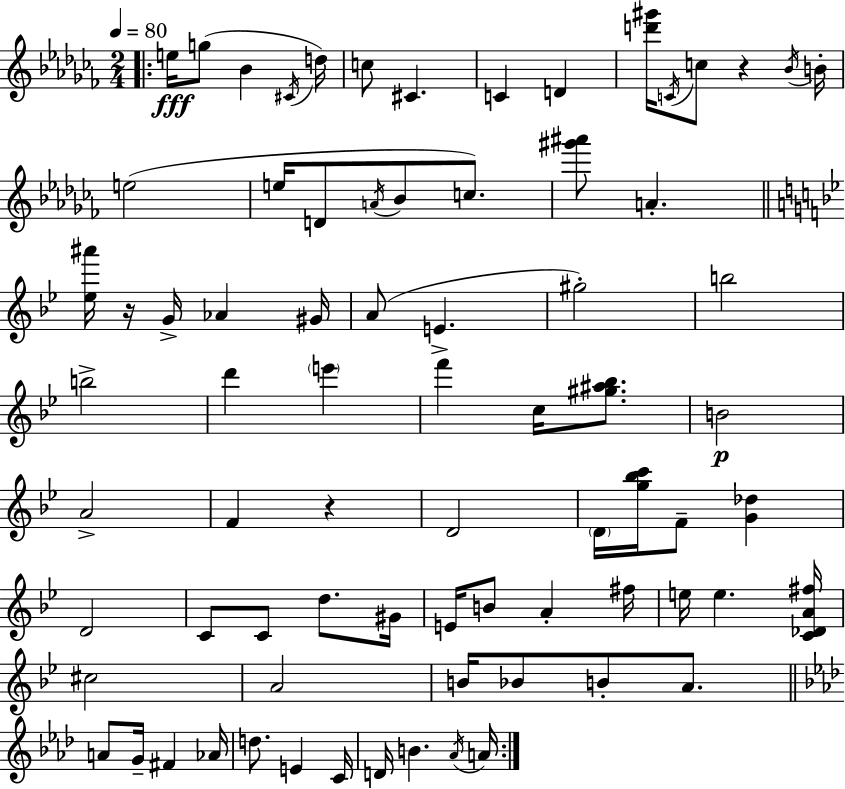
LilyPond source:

{
  \clef treble
  \numericTimeSignature
  \time 2/4
  \key aes \minor
  \tempo 4 = 80
  \repeat volta 2 { \bar ".|:" e''16\fff g''8( bes'4 \acciaccatura { cis'16 } d''16) | c''8 cis'4. | c'4 d'4 | <d''' gis'''>16 \acciaccatura { c'16 } c''8 r4 \acciaccatura { bes'16 } b'16-. | \break e''2( | e''16 d'8 \acciaccatura { a'16 } bes'8 c''8.) | <gis''' ais'''>8 a'4.-. | \bar "||" \break \key bes \major <ees'' ais'''>16 r16 g'16-> aes'4 gis'16 | a'8( e'4.-> | gis''2-.) | b''2 | \break b''2-> | d'''4 \parenthesize e'''4 | f'''4 c''16 <gis'' ais'' bes''>8. | b'2\p | \break a'2-> | f'4 r4 | d'2 | \parenthesize d'16 <g'' bes'' c'''>16 f'8-- <g' des''>4 | \break d'2 | c'8 c'8 d''8. gis'16 | e'16 b'8 a'4-. fis''16 | e''16 e''4. <c' des' a' fis''>16 | \break cis''2 | a'2 | b'16 bes'8 b'8-. a'8. | \bar "||" \break \key aes \major a'8 g'16-- fis'4 aes'16 | d''8. e'4 c'16 | d'16 b'4. \acciaccatura { aes'16 } a'16 | }
}